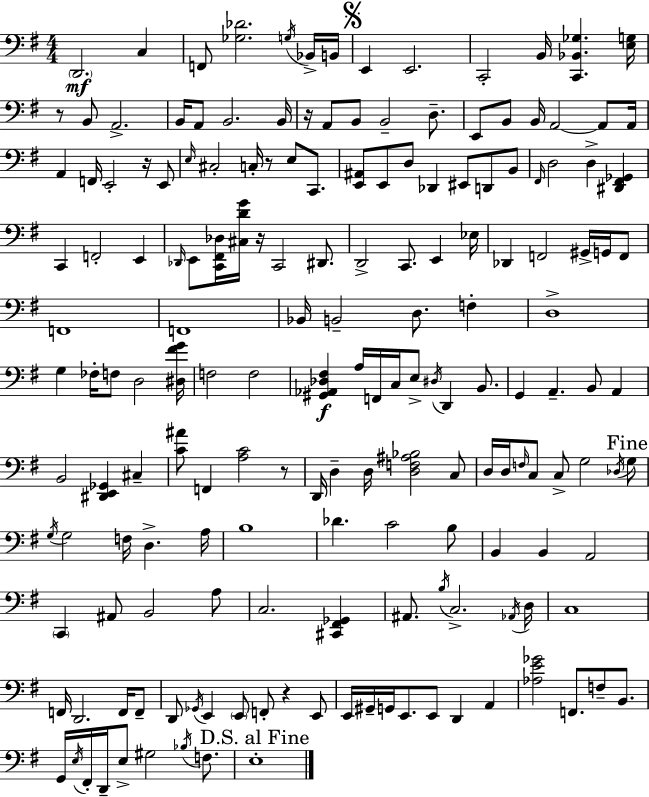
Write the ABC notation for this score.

X:1
T:
M:4/4
L:1/8
K:G clef=bass
!mf!D,,6 C,2 | =F,, [_G,_D]6 {/=G,/2} !accent!_B,,/2 =B,,/2 !segno!| E,,2 E,,6 | .C,,4 B,,/2 [C,,_B,,_G,]3 [E,=G,]/2 |
z B,, !accent!A,,6 | B,,/2 A,, B,,6 B,,/2 | z/2 A,, B,, !tenuto!B,,4 !tenuto!D,3/2 | E,, B,, B,,/2 A,,4- A,, A,,/2 |
A,,2 =F,,/2 .E,,4 z/2 E,, | {E,/2} .^C,4 .=C,/2 z E, =C,,3/2 | [E,,^A,,] E,, D, _D,,2 ^E,, =D,, B,, | {F,,/2} D,4 !accent!D,2 [^D,,F,,_G,,]2 |
C,,2 .=F,,4 E,,2 | {_D,,/2} E,, [C,,F,,_D,]/2 [^C,=DG]/2 z/2 =C,,4 ^D,,3/2 | !accent!D,,4 C,,3/2 E,,2 _E,/2 | _D,,2 =F,,4 !accent!^G,,/2 =G,,/2 =F,, |
=F,,8 | =F,,8 | _B,,/2 !tenuto!=B,,4 D,3/2 .=F,2 | !accent!D,8 |
G,2 ._F,/2 =F, D,4 [^D,^FG]/2 | =F,4 =F,4 | !f![^G,,_A,,_D,F,]2 =A,/2 =F,,/2 C,/2 !accent!E, {/^D,/2} =D,,2 B,,3/2 | G,,2 !tenuto!A,,3 B,, A,,2 |
B,,4 [^D,,E,,_G,,]2 !tenuto!^C,2 | [C^A] =F,,2 [=A,C]4 z | D,,/2 !tenuto!D,2 D,/2 [D,=F,^A,_B,]4 C, | D,/2 D,/2 {=F,/2} C, !accent!C, G,4 {/_D,/2} G, "^Fine"|
{/G,/2} G,4 =F,/2 !accent!D,3 A,/2 | B,8 | _D3 C4 B, | B,,2 B,,2 A,,4 |
C,,2 ^A,, B,,4 =A, | C,6 [^C,,F,,_G,,]2 | ^A,,3/2 {/B,/2} !accent!C,6 {/_A,,/2} D,/2 | C,8 |
=F,,/2 D,,6 =F,,/2 !tenuto!=F,, | D,, {/_G,,/2} E,,2 E,, .=F,, z2 E,, | E,,/2 !tenuto!^G,,/2 =G,,/2 E,,3/2 E,, D,,2 A,,2 | [_A,E_G]4 =F,,3/2 !tenuto!=F, B,,3/2 |
G,,/2 {/E,/2} .F,,/2 !tenuto!D,,/2 !accent!E, ^G,4 {/_B,/2} =F,3/2 | .E,8 "^D.S. al Fine"|]